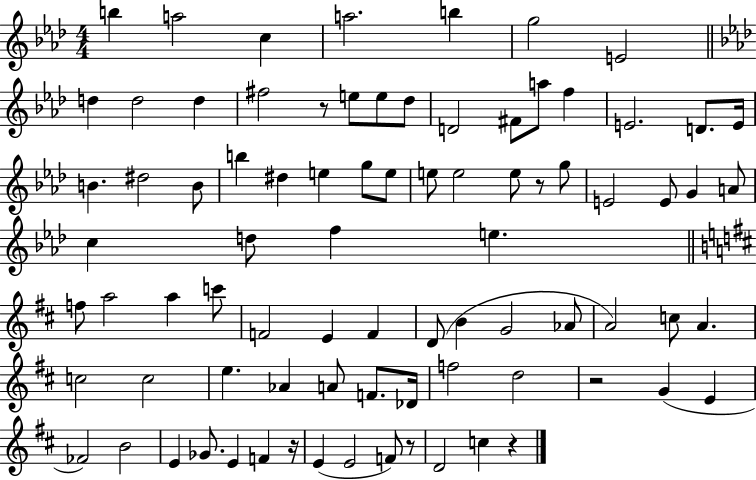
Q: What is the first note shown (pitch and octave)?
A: B5